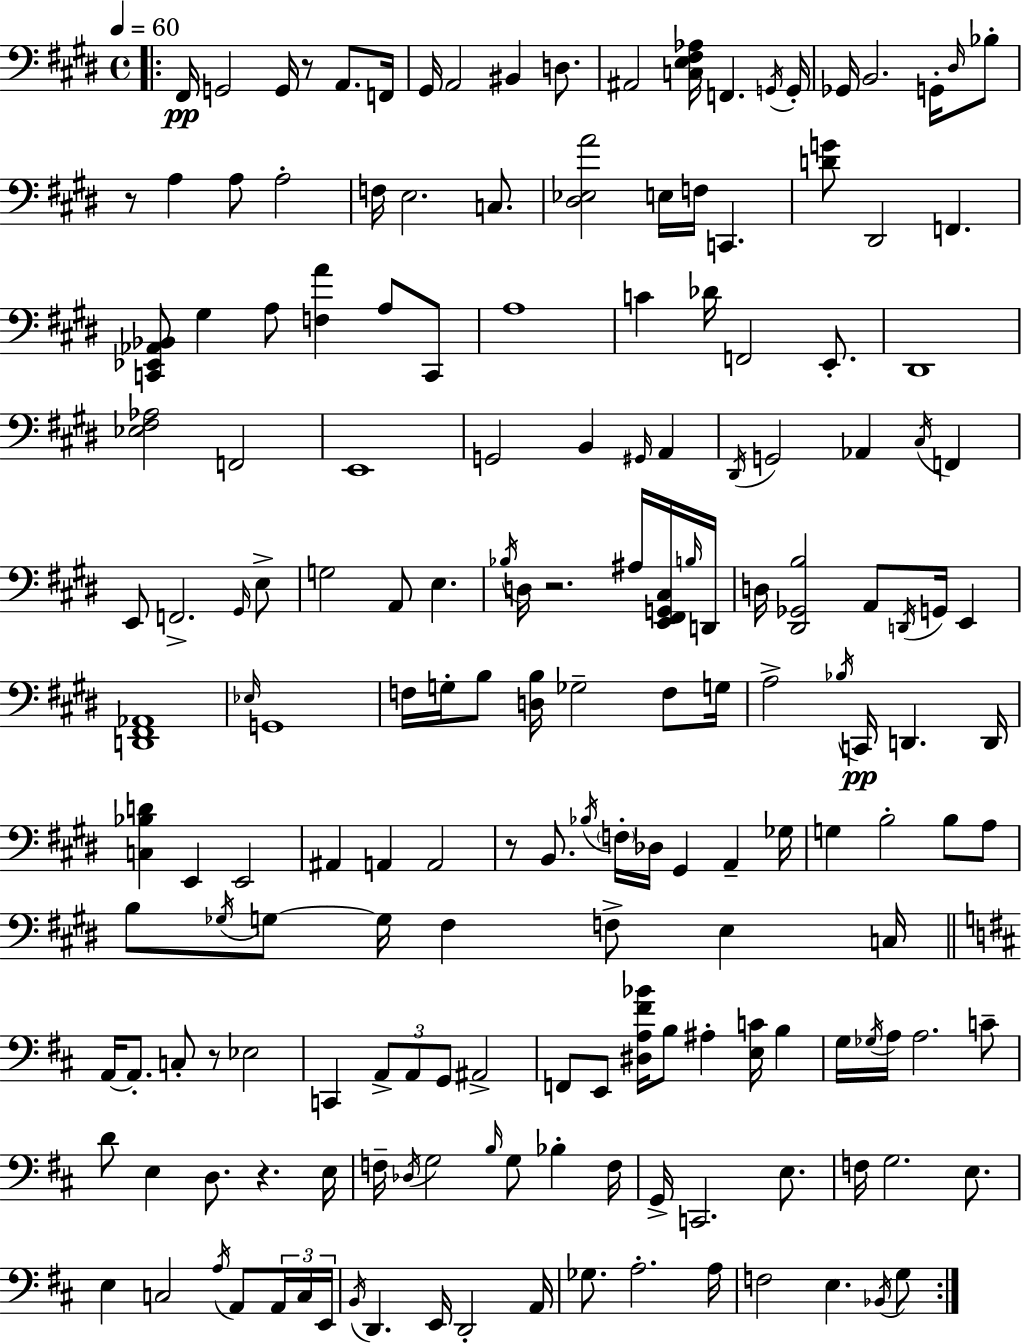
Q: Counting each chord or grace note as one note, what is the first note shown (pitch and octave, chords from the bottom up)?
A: F#2